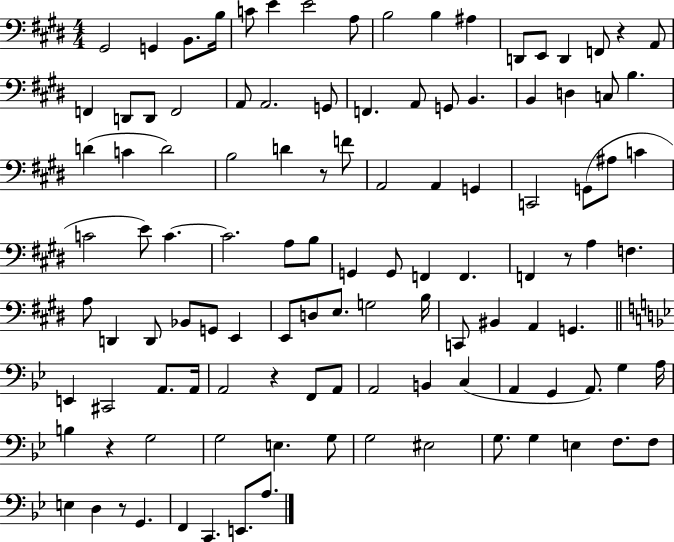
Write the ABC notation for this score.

X:1
T:
M:4/4
L:1/8
K:E clef=bass
G,,4 =G,,2 B,,3/2 B,/2 | =C E2 E4 A, | B,4 B,2 ^A,2 | =D,, E,, =D,,2 =F,, z2 A,, |
=F,,2 =D,, =D,, =F,,4 | A,, A,,6 =G,, | =F,,3 A,, =G,, B,,3 | B,,2 =D,2 =C, B,3 |
(=D2 =C2 =D4) | B,4 =D2 z =F | A,,4 A,,2 =G,,2 | =C,,4 (=G,, ^A, =C2 |
=C4 E) =C3- | =C6 A, B, | =G,,2 =G,, =F,,2 =F,,3 | =F,,2 z A,2 =F,3 |
A, =D,,2 =D,, _B,, =G,, E,,2 | E,, =D, E,3/2 =G,4 B,/2 | =C,, ^B,,2 A,,2 =G,,3 ||
K:Gm clef=bass
=E,,2 ^C,,4 A,,3/2 A,,/2 | A,,4 z2 F,, A,, | A,,4 =B,,2 (C,2 | A,,2 G,,2 A,,3/2) G,2 A,/2 |
=B,2 z2 G,4 | G,4 =E,3 G, | G,4 ^E,4 | G,3/2 G,2 =E,2 F,3/2 F, |
=E,2 D,2 z G,,3 | F,,2 C,,3 =E,,3/2 A,3/2 |]